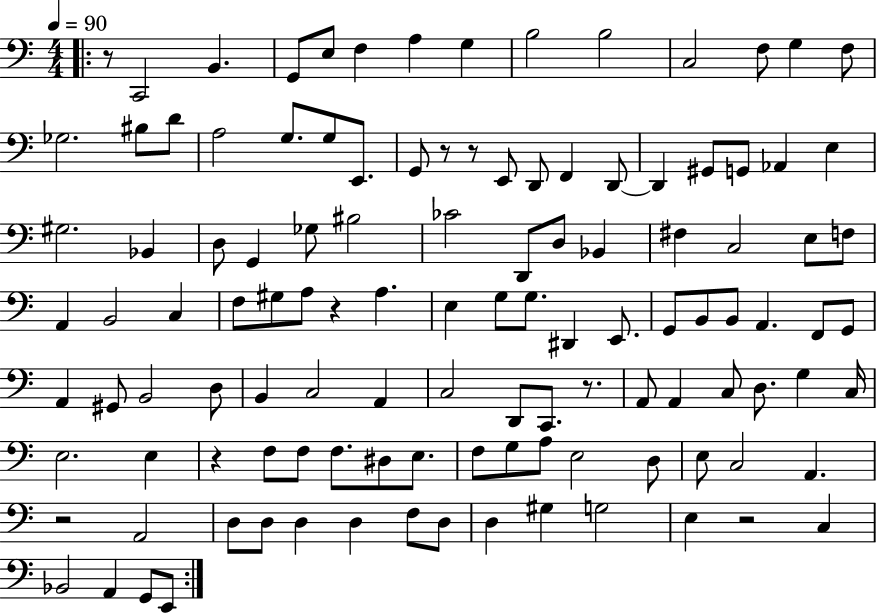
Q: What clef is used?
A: bass